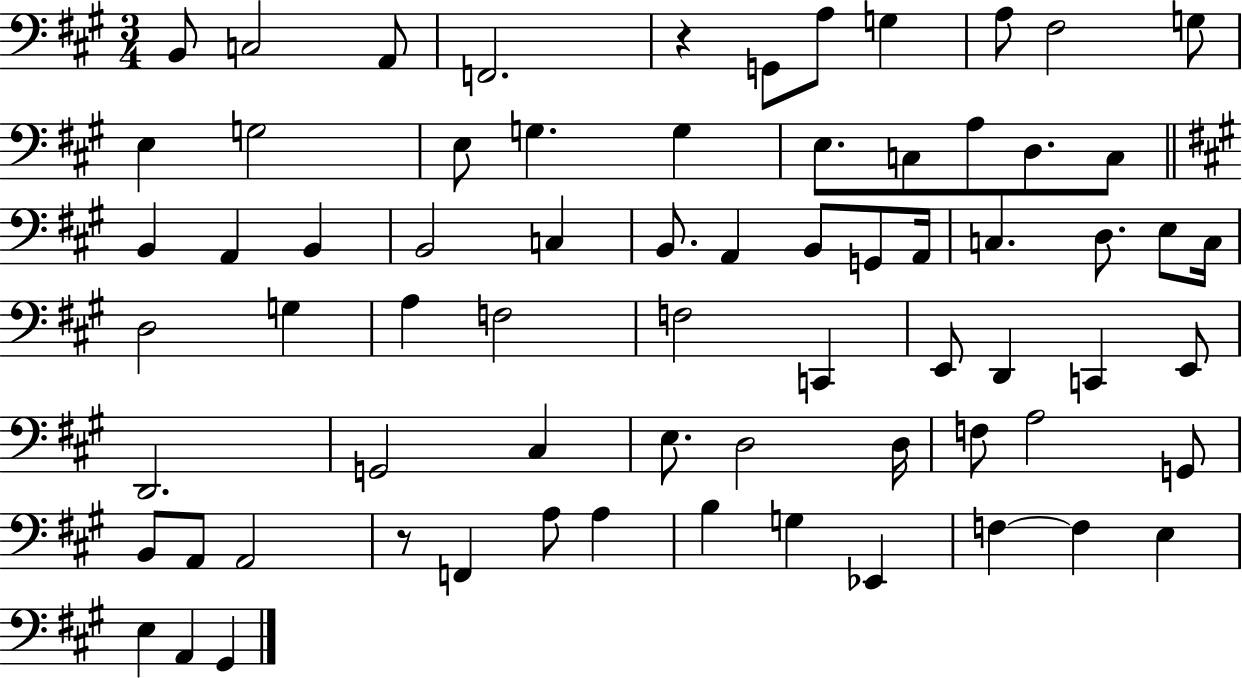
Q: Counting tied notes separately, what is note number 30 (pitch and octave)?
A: A2